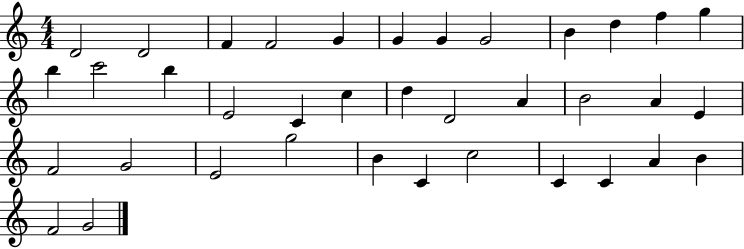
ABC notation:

X:1
T:
M:4/4
L:1/8
K:C
D4 D4 | F2 F4 G2 | G2 G2 G4 | B2 d2 f2 g2 |
b2 c'4 b2 | E4 C2 c2 | d2 D4 A2 | B4 A2 E2 |
F4 G4 | E4 g4 | B2 C2 c4 | C2 C2 A2 B2 |
F4 G4 |]